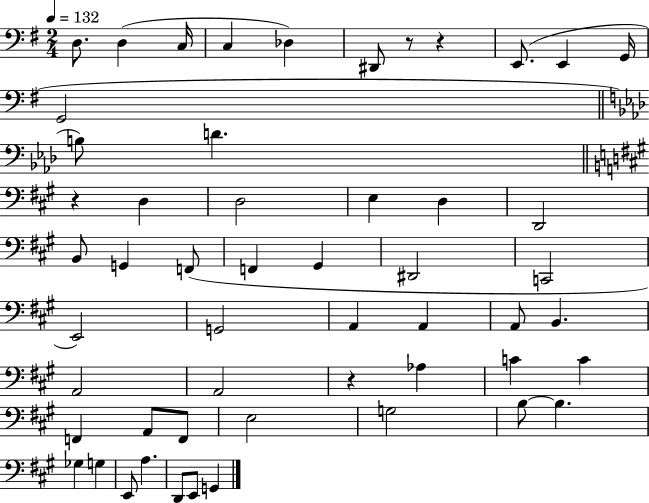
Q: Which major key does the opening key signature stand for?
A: G major